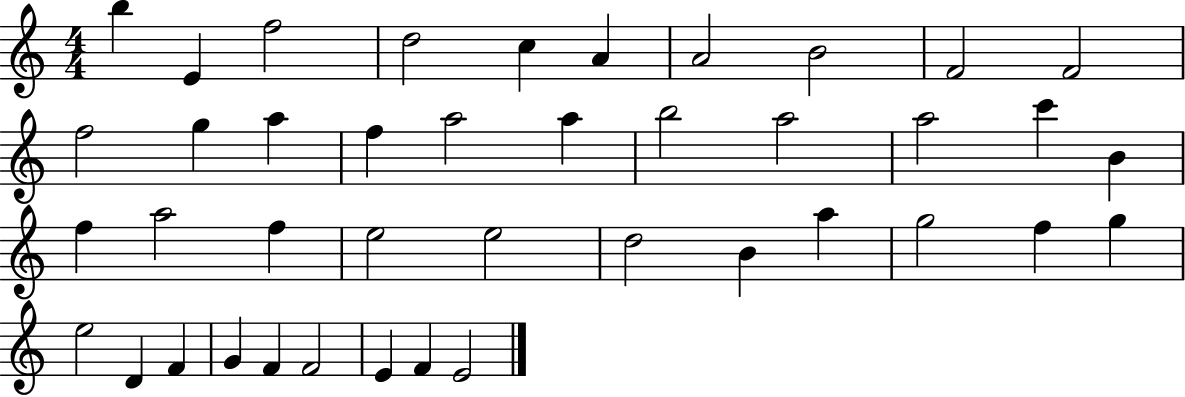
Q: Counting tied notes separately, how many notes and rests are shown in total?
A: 41